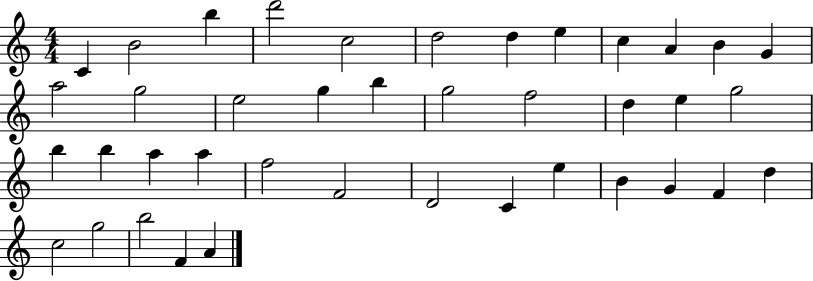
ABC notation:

X:1
T:
M:4/4
L:1/8
K:C
C2 B4 b2 | d'4 c4 | d4 d2 e2 | c2 A2 B2 G2 |
a4 g4 | e4 g2 b2 | g4 f4 | d2 e2 g4 |
b2 b2 a2 a2 | f4 F4 | D4 C2 e2 | B2 G2 F2 d2 |
c4 g4 | b4 F2 A2 |]